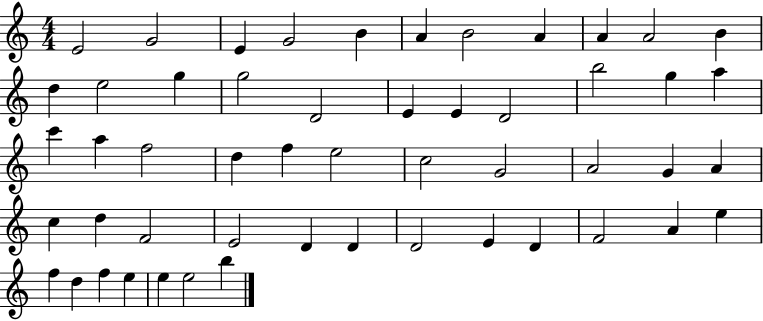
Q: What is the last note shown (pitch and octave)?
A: B5